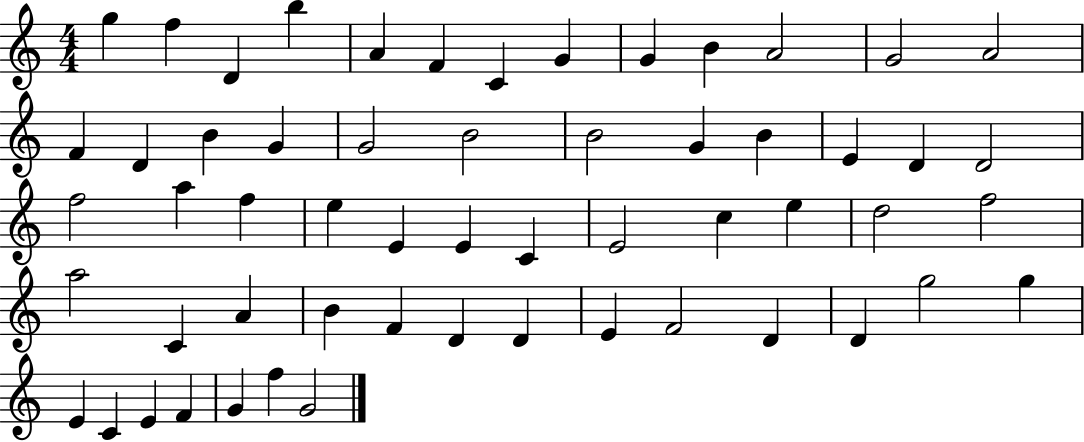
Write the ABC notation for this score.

X:1
T:
M:4/4
L:1/8
K:C
g2 f2 D2 b2 | A2 F2 C2 G2 | G2 B2 A4 | G4 A4 |
F2 D2 B2 G2 | G4 B4 | B4 G2 B2 | E2 D2 D4 |
f4 a2 f2 | e2 E2 E2 C2 | E4 c2 e2 | d4 f4 |
a4 C2 A2 | B2 F2 D2 D2 | E2 F4 D2 | D2 g4 g2 |
E2 C2 E2 F2 | G2 f2 G4 |]